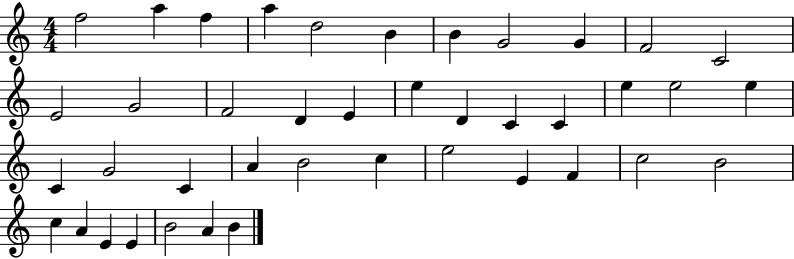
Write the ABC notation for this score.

X:1
T:
M:4/4
L:1/8
K:C
f4 a2 f2 | a2 d4 B2 | B2 G4 G2 | F4 C4 |
E4 G4 | F4 D2 E2 | e2 D2 C2 C2 | e2 e4 e2 |
C2 G4 C2 | A2 B4 c2 | e4 E2 F2 | c4 B4 |
c2 A2 E2 E2 | B4 A2 B2 |]